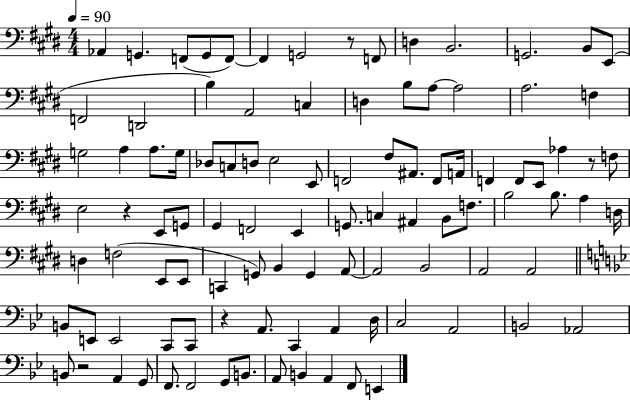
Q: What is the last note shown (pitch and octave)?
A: E2